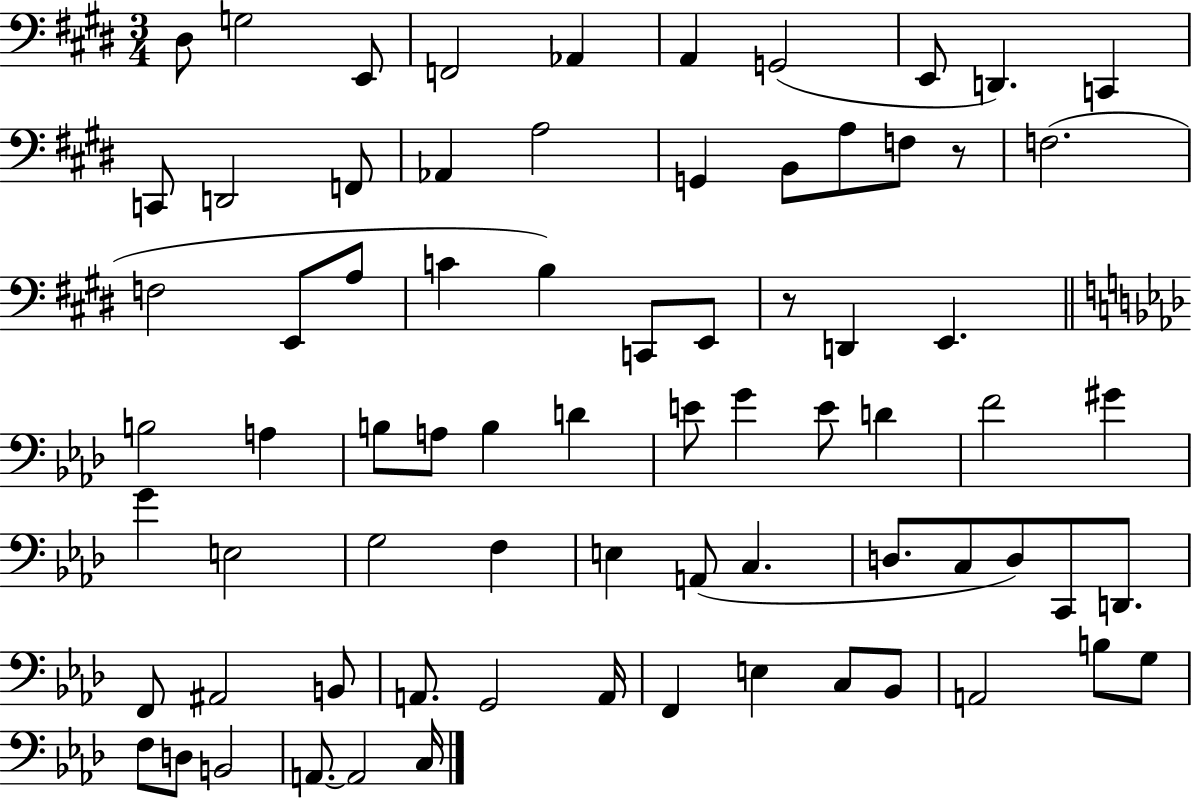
D#3/e G3/h E2/e F2/h Ab2/q A2/q G2/h E2/e D2/q. C2/q C2/e D2/h F2/e Ab2/q A3/h G2/q B2/e A3/e F3/e R/e F3/h. F3/h E2/e A3/e C4/q B3/q C2/e E2/e R/e D2/q E2/q. B3/h A3/q B3/e A3/e B3/q D4/q E4/e G4/q E4/e D4/q F4/h G#4/q G4/q E3/h G3/h F3/q E3/q A2/e C3/q. D3/e. C3/e D3/e C2/e D2/e. F2/e A#2/h B2/e A2/e. G2/h A2/s F2/q E3/q C3/e Bb2/e A2/h B3/e G3/e F3/e D3/e B2/h A2/e. A2/h C3/s